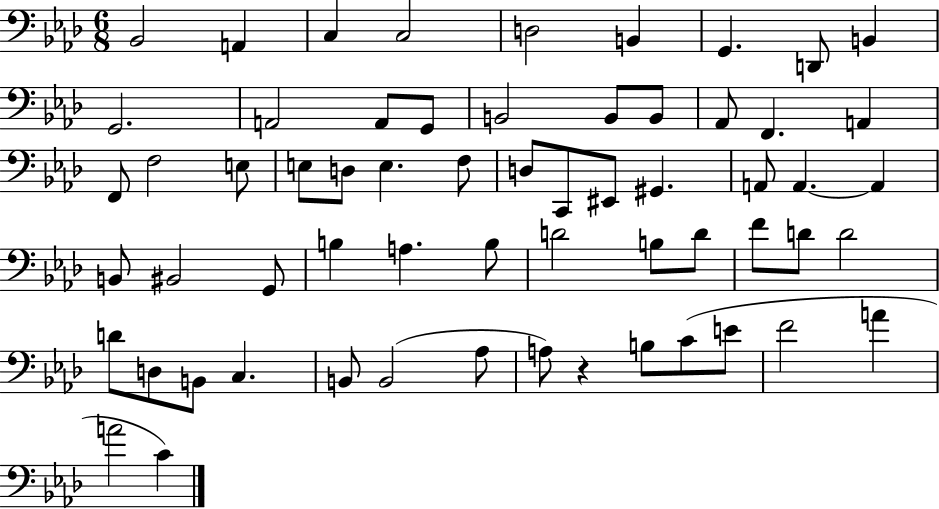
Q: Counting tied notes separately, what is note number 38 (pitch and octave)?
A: A3